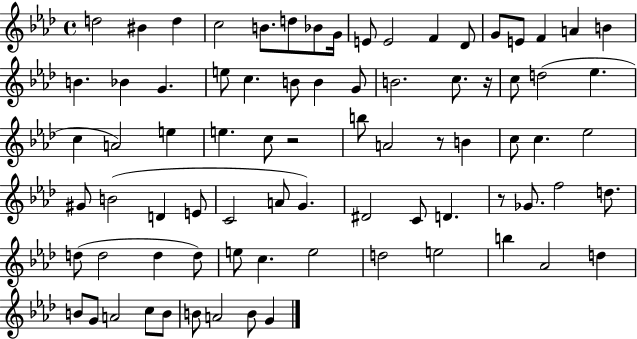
D5/h B#4/q D5/q C5/h B4/e. D5/e Bb4/e G4/s E4/e E4/h F4/q Db4/e G4/e E4/e F4/q A4/q B4/q B4/q. Bb4/q G4/q. E5/e C5/q. B4/e B4/q G4/e B4/h. C5/e. R/s C5/e D5/h Eb5/q. C5/q A4/h E5/q E5/q. C5/e R/h B5/e A4/h R/e B4/q C5/e C5/q. Eb5/h G#4/e B4/h D4/q E4/e C4/h A4/e G4/q. D#4/h C4/e D4/q. R/e Gb4/e. F5/h D5/e. D5/e D5/h D5/q D5/e E5/e C5/q. E5/h D5/h E5/h B5/q Ab4/h D5/q B4/e G4/e A4/h C5/e B4/e B4/e A4/h B4/e G4/q